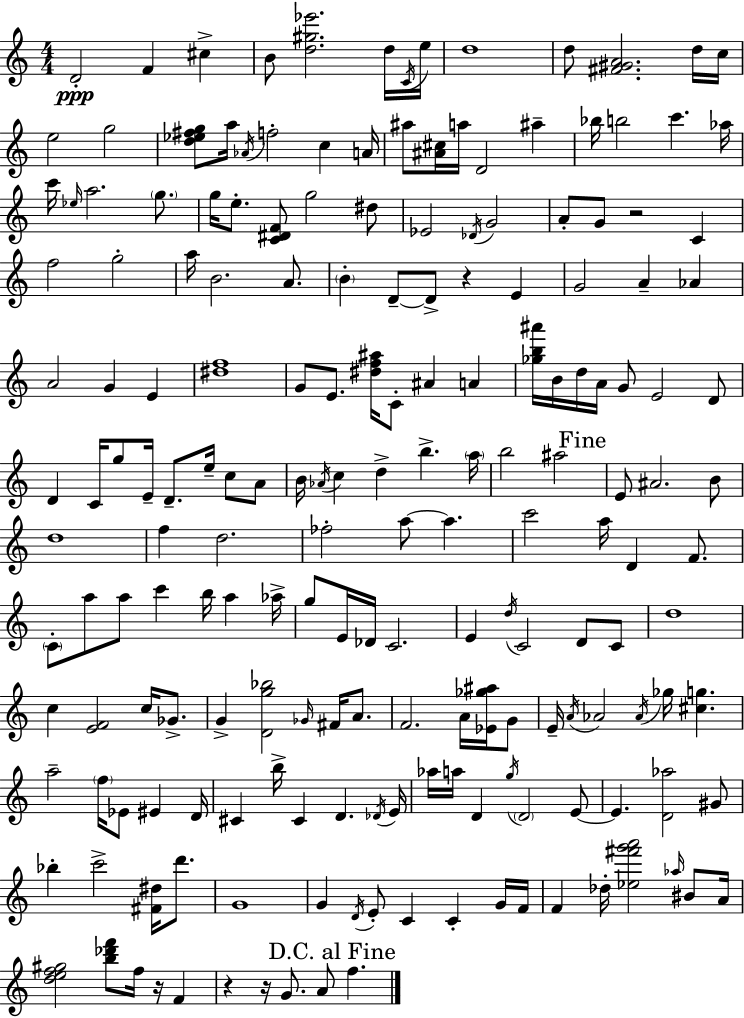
D4/h F4/q C#5/q B4/e [D5,G#5,Eb6]/h. D5/s {C4/s} E5/s D5/w D5/e [F#4,G#4,A4]/h. D5/s C5/s E5/h G5/h [D5,Eb5,F#5,G5]/e A5/s {Ab4/s} F5/h C5/q A4/s A#5/e [A#4,C#5]/s A5/s D4/h A#5/q Bb5/s B5/h C6/q. Ab5/s C6/s {Eb5/s} A5/h. G5/e. G5/s E5/e. [C4,D#4,F4]/e G5/h D#5/e Eb4/h {Db4/s} G4/h A4/e G4/e R/h C4/q F5/h G5/h A5/s B4/h. A4/e. B4/q D4/e D4/e R/q E4/q G4/h A4/q Ab4/q A4/h G4/q E4/q [D#5,F5]/w G4/e E4/e. [D#5,F5,A#5]/s C4/e A#4/q A4/q [Gb5,B5,A#6]/s B4/s D5/s A4/s G4/e E4/h D4/e D4/q C4/s G5/e E4/s D4/e. E5/s C5/e A4/e B4/s {Ab4/s} C5/q D5/q B5/q. A5/s B5/h A#5/h E4/e A#4/h. B4/e D5/w F5/q D5/h. Fb5/h A5/e A5/q. C6/h A5/s D4/q F4/e. C4/e A5/e A5/e C6/q B5/s A5/q Ab5/s G5/e E4/s Db4/s C4/h. E4/q {D5/s} C4/h D4/e C4/e D5/w C5/q [E4,F4]/h C5/s Gb4/e. G4/q [D4,G5,Bb5]/h {Gb4/s} F#4/s A4/e. F4/h. A4/s [Eb4,Gb5,A#5]/s G4/e E4/s {A4/s} Ab4/h {Ab4/s} Gb5/s [C#5,G5]/q. A5/h F5/s Eb4/e E#4/q D4/s C#4/q B5/s C#4/q D4/q. {Db4/s} E4/s Ab5/s A5/s D4/q {G5/s} D4/h E4/e E4/q. [D4,Ab5]/h G#4/e Bb5/q C6/h [F#4,D#5]/s D6/e. G4/w G4/q {D4/s} E4/e C4/q C4/q G4/s F4/s F4/q Db5/s [Eb5,F#6,G6,A6]/h {Ab5/s} B#4/e A4/s [D5,E5,F5,G#5]/h [B5,Db6,F6]/e F5/s R/s F4/q R/q R/s G4/e. A4/e F5/q.